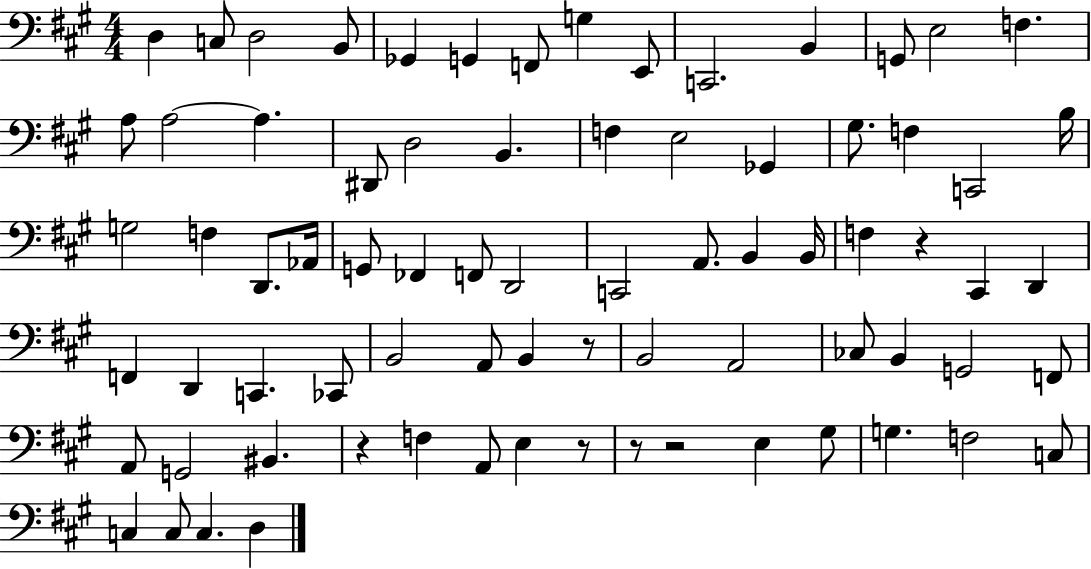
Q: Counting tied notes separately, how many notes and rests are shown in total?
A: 76